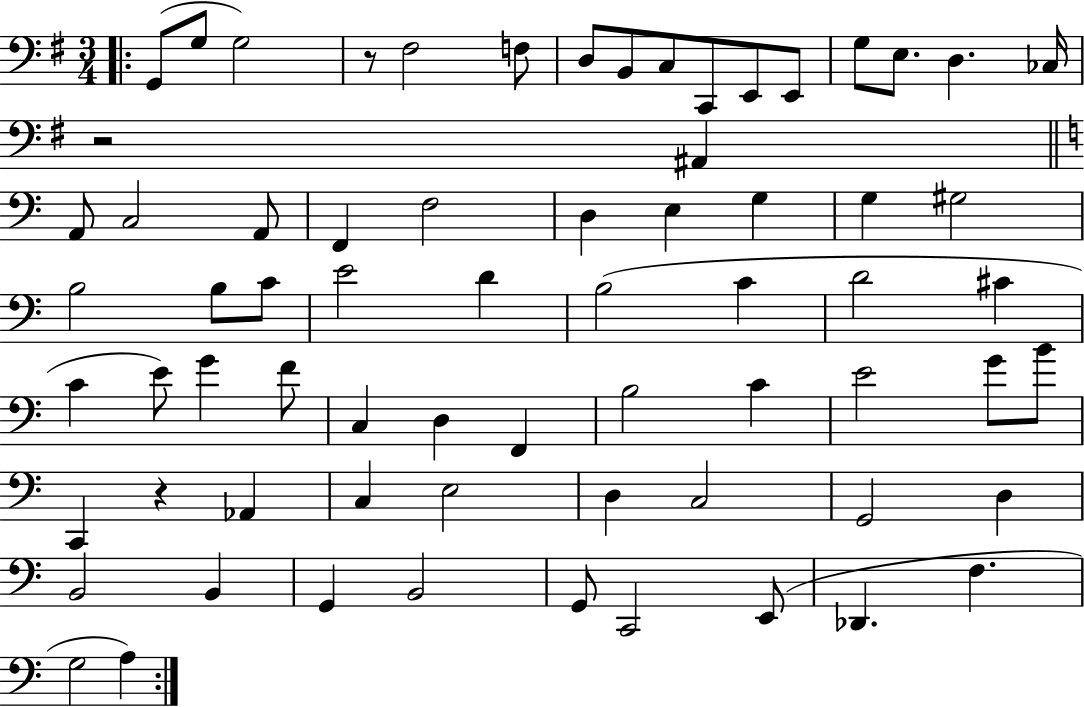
X:1
T:
M:3/4
L:1/8
K:G clef=bass
|: (G,, G, G,4) | z F,4 =F, | D, B,, C, C,, E,, E,, | G, E,3/2 D,3 _C,/2 |
z4 ^A,,2 ||
K:C clef=bass
A,, C,4 A,, | F,,2 F,4 | D,2 E,2 G,2 | G,2 ^G,4 |
B,4 B, C | E4 D2 | (B,4 C2 | D4 ^C2 |
C2 E) G2 F | C,2 D,2 F,,2 | B,4 C2 | E4 G B |
C,,2 z2 _A,,2 | C,2 E,4 | D,2 C,4 | G,,4 D,2 |
B,,4 B,,2 | G,,2 B,,4 | G,, C,,4 (E,, | _D,,3 F,3 |
G,4 A,2) :|